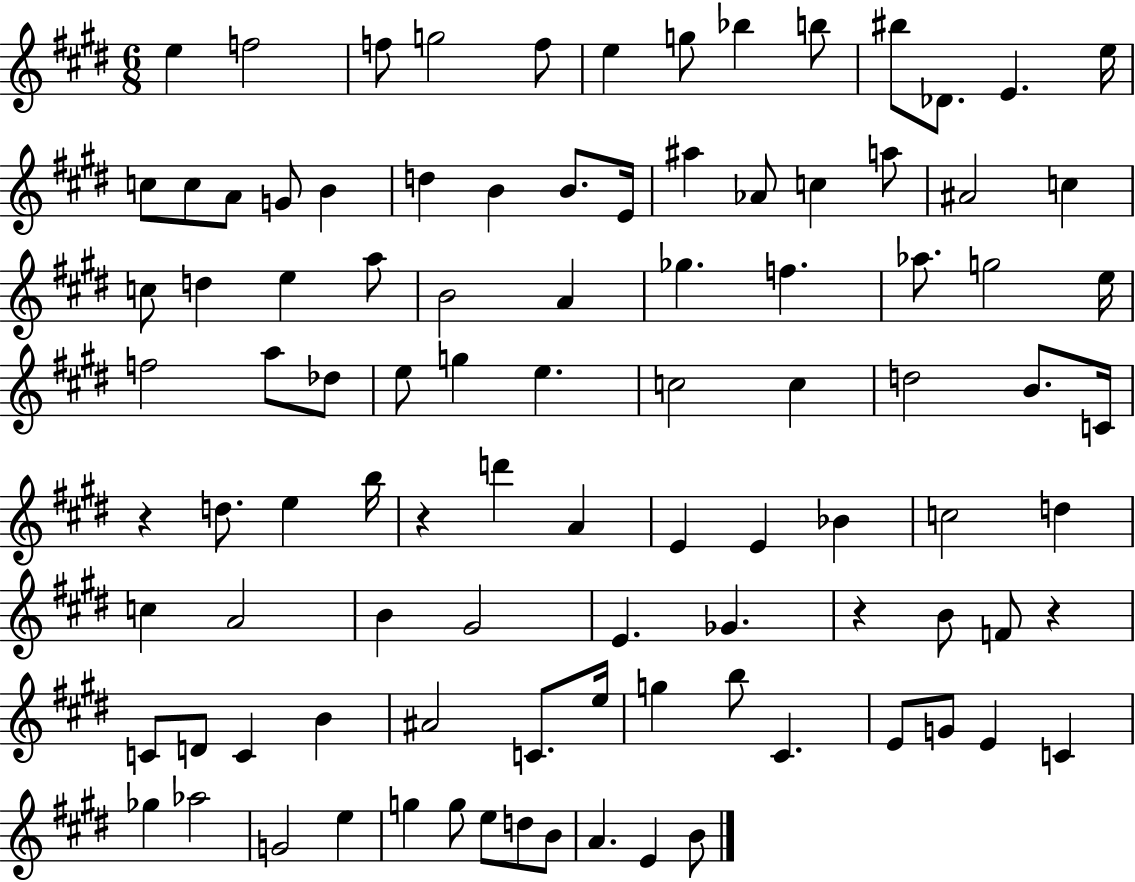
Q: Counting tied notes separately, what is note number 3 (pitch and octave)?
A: F5